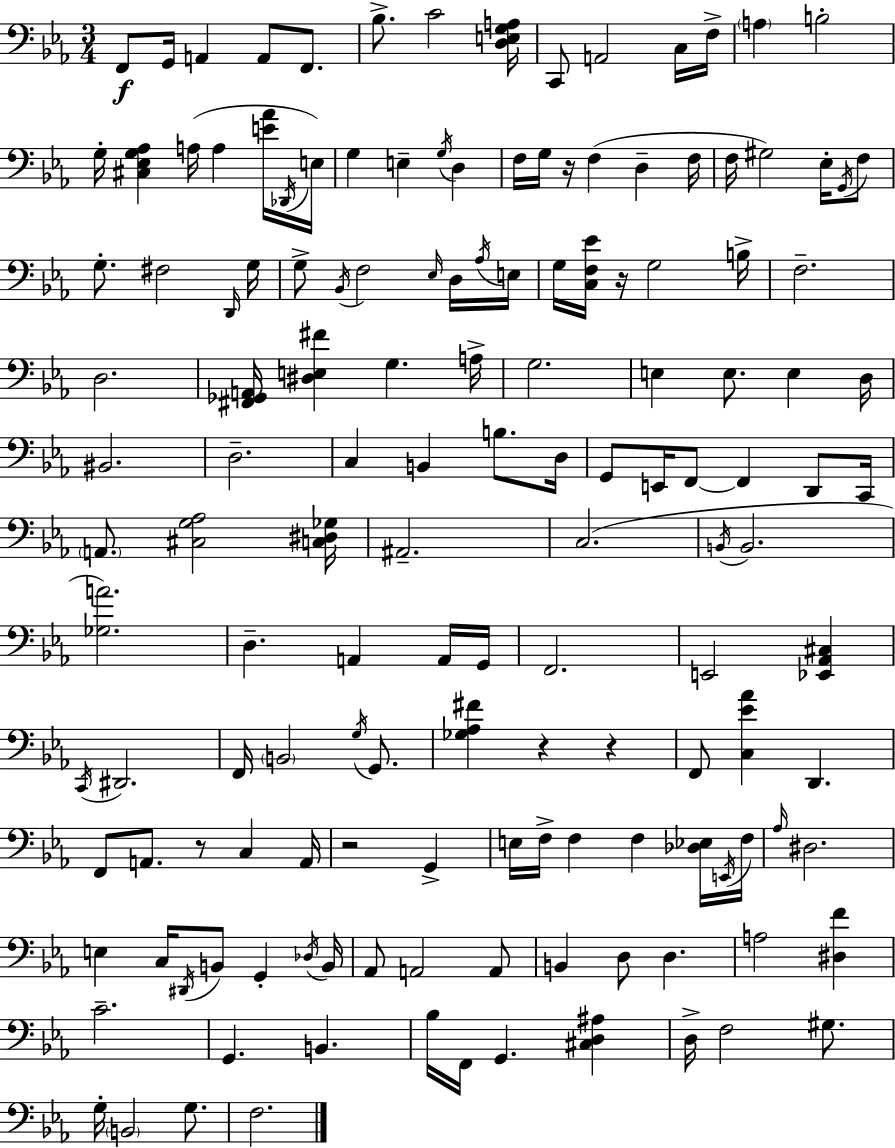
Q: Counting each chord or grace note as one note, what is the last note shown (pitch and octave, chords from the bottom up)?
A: F3